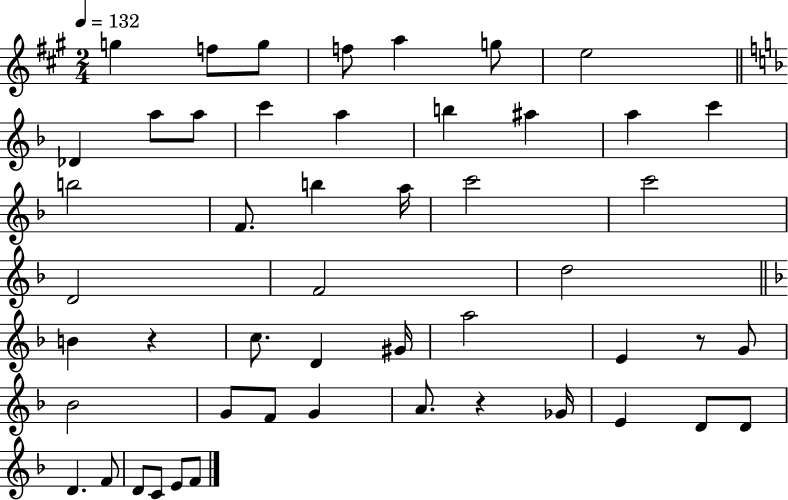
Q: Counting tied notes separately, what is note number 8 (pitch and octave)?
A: Db4